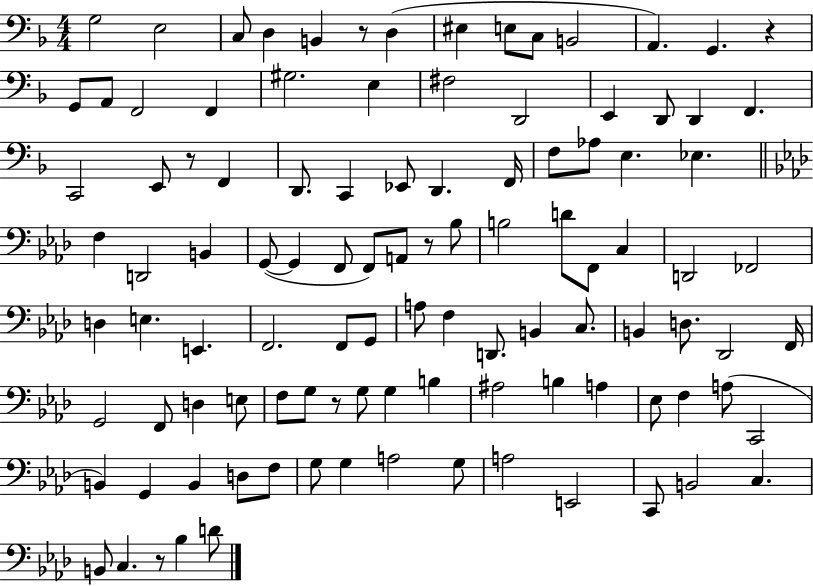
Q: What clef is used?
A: bass